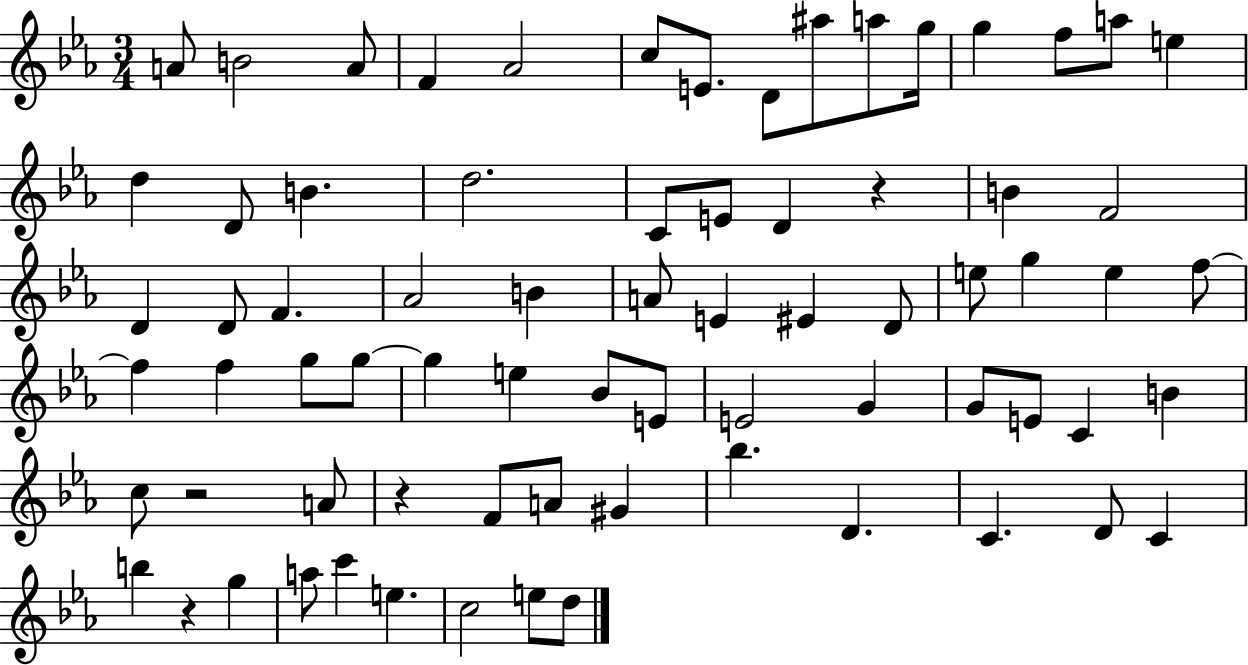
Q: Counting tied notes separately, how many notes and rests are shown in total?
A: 73